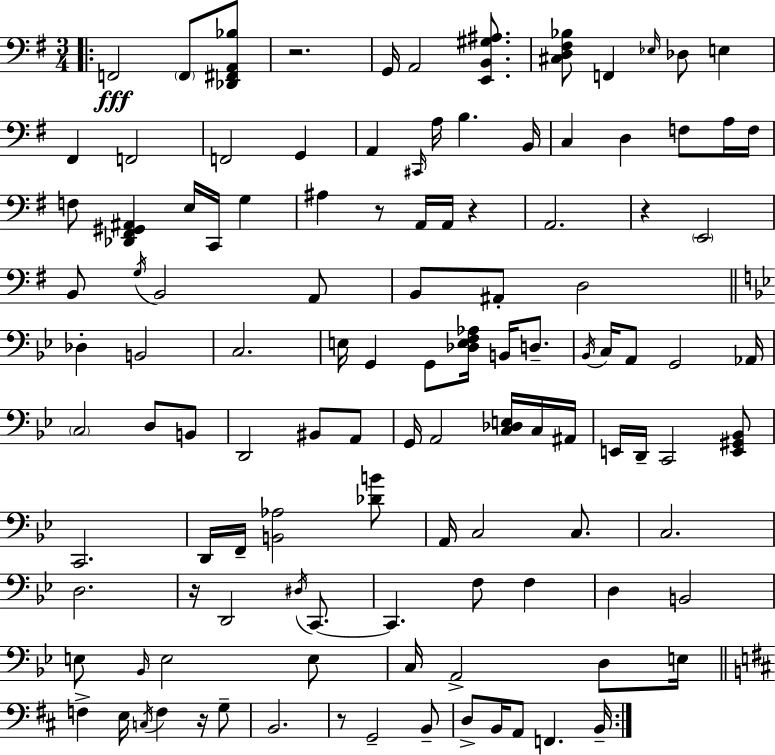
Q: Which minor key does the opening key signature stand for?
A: E minor